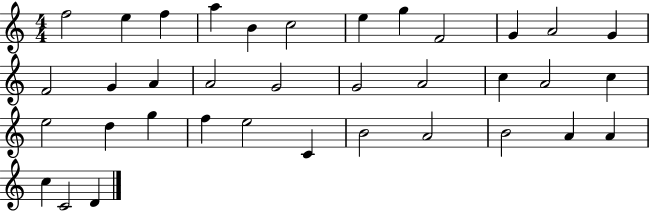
X:1
T:
M:4/4
L:1/8
K:C
f4 e2 f2 | a2 B2 c4 | e2 g2 F4 | G2 A4 G2 |
F4 G2 A2 | A4 G4 | G4 A4 | c2 A4 c2 |
e4 d2 g2 | f2 e4 C2 | B4 A4 | B4 A2 A2 |
c2 C4 D2 |]